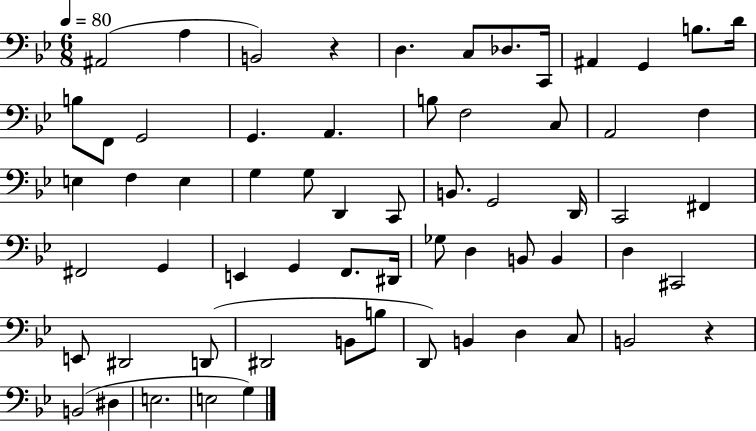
X:1
T:
M:6/8
L:1/8
Q:1/4=80
K:Bb clef=bass
(^A,,4 =A,2 | =B,,4) z2 | D,3 C, _D,3/2 C,,/2 | ^A,,2 G,,2 =B,3/2 D/2 |
=B, F,, G,,4 | G,,3 A,,3 | =B, F,4 C, | A,,4 F,2 |
=E,2 F,2 =E,2 | G,2 G, D,,2 C,, | =B,,3/2 G,,4 D,,/2 | C,,4 ^F,,2 |
^F,,4 G,,2 | =E,,2 G,,2 F,,3/2 ^D,,/2 | _G, D,2 =B,, =B,,2 | D,2 ^C,,4 |
=E,, ^D,,4 (=D,, | ^D,,4 =B,, =B, | D,,) =B,,2 D,2 C, | =B,,4 z2 |
(=B,,4 ^D,2 | =E,6 | =E,4 G,2) |]